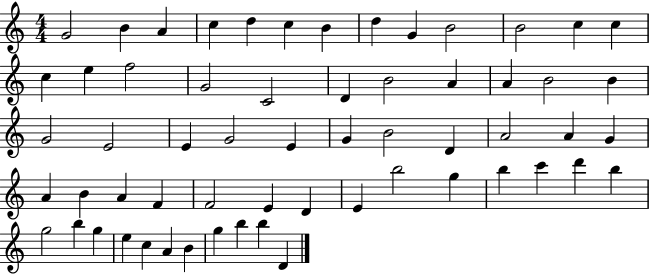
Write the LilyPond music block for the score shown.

{
  \clef treble
  \numericTimeSignature
  \time 4/4
  \key c \major
  g'2 b'4 a'4 | c''4 d''4 c''4 b'4 | d''4 g'4 b'2 | b'2 c''4 c''4 | \break c''4 e''4 f''2 | g'2 c'2 | d'4 b'2 a'4 | a'4 b'2 b'4 | \break g'2 e'2 | e'4 g'2 e'4 | g'4 b'2 d'4 | a'2 a'4 g'4 | \break a'4 b'4 a'4 f'4 | f'2 e'4 d'4 | e'4 b''2 g''4 | b''4 c'''4 d'''4 b''4 | \break g''2 b''4 g''4 | e''4 c''4 a'4 b'4 | g''4 b''4 b''4 d'4 | \bar "|."
}